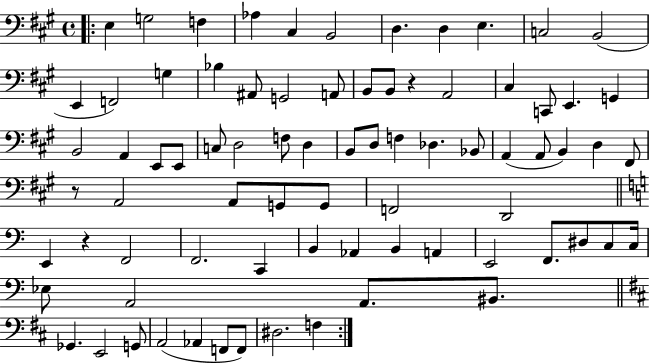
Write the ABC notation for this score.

X:1
T:
M:C
L:1/8
K:A clef=bass
|: E,2 =G,4 =F,2 | _A,2 C,2 B,,4 | D,3 D,2 E,3 | =C,4 (B,,4 |
E,,2 =F,,4) =G,2 | _B,2 ^A,, =G,,4 =A,, | B,, B,, z2 A,,4 | C,2 =C,, E,,3 =G,,2 |
B,,4 A,,2 E,, E,, | =C, D,4 =F, D,2 | B,, D, =F,2 _D,3 _B,, | (A,,2 A,, B,,2) D,2 F,, |
z A,,4 A,, =G,, =G,, | =F,,4 D,,4 ||
K:C clef=bass
E,,2 z2 F,,4 | F,,6 C,,2 | B,,2 _A,,2 B,,2 =A,,2 | E,,4 F,,3/2 ^D, C, C,/2 |
_E, A,,4 A,,3/2 ^B,,3/2 ||
K:D clef=bass
_G,,3 E,,4 =G,, | (A,,4 _A,,2 =F,, =F,,) | ^D,6 =F,2 :|